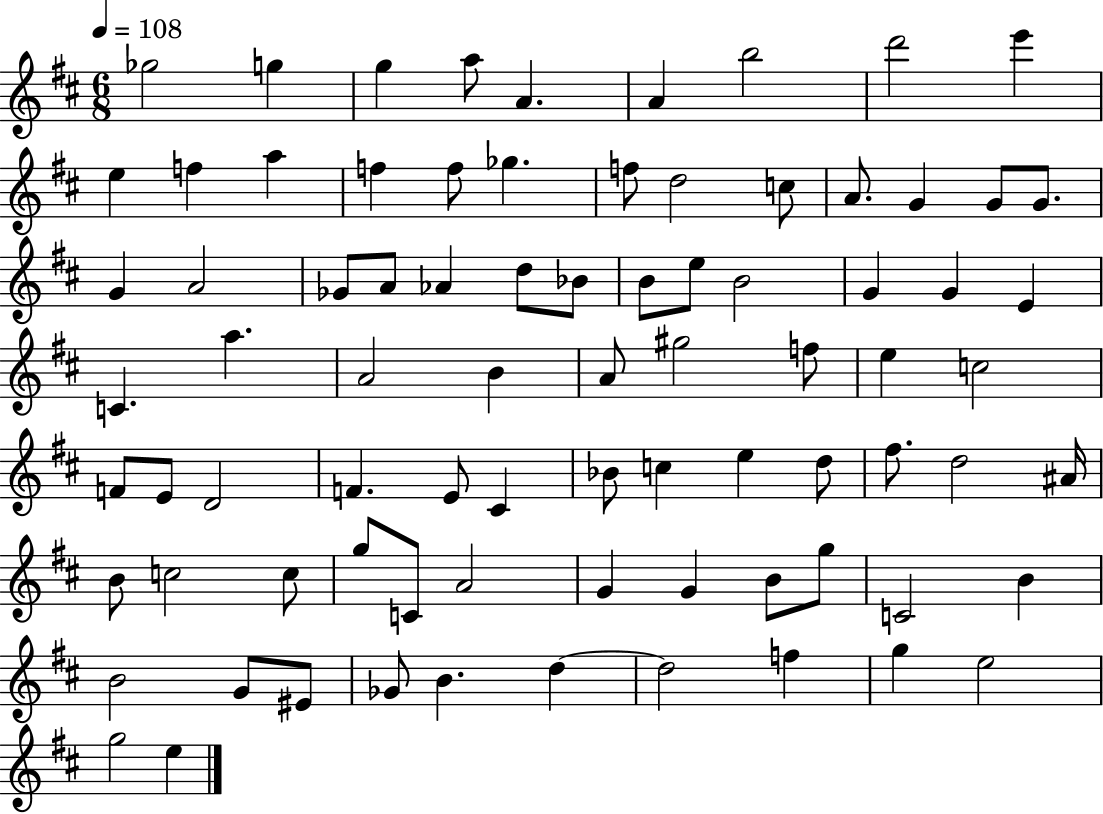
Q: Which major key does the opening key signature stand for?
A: D major